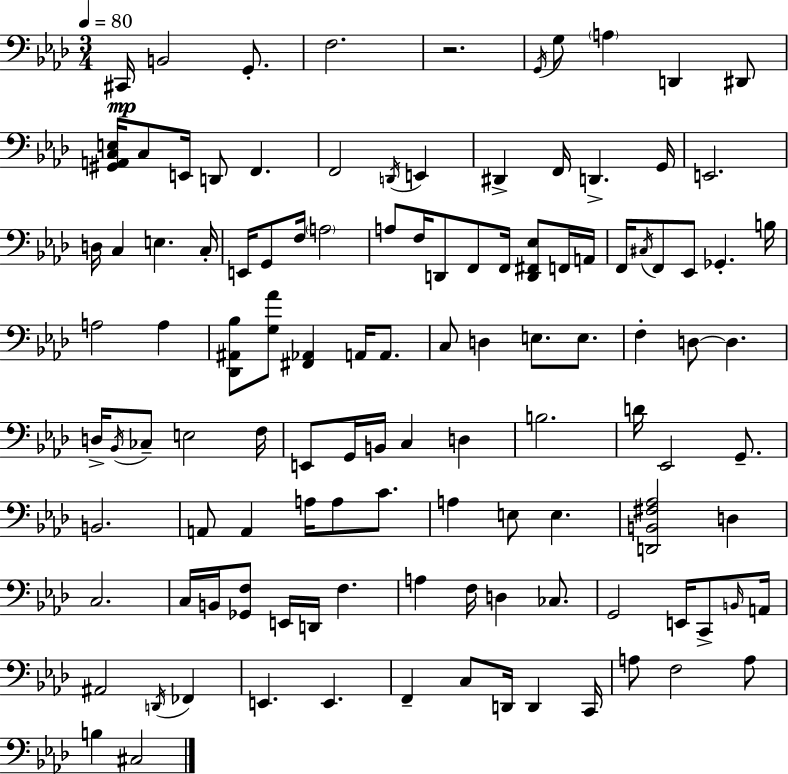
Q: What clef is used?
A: bass